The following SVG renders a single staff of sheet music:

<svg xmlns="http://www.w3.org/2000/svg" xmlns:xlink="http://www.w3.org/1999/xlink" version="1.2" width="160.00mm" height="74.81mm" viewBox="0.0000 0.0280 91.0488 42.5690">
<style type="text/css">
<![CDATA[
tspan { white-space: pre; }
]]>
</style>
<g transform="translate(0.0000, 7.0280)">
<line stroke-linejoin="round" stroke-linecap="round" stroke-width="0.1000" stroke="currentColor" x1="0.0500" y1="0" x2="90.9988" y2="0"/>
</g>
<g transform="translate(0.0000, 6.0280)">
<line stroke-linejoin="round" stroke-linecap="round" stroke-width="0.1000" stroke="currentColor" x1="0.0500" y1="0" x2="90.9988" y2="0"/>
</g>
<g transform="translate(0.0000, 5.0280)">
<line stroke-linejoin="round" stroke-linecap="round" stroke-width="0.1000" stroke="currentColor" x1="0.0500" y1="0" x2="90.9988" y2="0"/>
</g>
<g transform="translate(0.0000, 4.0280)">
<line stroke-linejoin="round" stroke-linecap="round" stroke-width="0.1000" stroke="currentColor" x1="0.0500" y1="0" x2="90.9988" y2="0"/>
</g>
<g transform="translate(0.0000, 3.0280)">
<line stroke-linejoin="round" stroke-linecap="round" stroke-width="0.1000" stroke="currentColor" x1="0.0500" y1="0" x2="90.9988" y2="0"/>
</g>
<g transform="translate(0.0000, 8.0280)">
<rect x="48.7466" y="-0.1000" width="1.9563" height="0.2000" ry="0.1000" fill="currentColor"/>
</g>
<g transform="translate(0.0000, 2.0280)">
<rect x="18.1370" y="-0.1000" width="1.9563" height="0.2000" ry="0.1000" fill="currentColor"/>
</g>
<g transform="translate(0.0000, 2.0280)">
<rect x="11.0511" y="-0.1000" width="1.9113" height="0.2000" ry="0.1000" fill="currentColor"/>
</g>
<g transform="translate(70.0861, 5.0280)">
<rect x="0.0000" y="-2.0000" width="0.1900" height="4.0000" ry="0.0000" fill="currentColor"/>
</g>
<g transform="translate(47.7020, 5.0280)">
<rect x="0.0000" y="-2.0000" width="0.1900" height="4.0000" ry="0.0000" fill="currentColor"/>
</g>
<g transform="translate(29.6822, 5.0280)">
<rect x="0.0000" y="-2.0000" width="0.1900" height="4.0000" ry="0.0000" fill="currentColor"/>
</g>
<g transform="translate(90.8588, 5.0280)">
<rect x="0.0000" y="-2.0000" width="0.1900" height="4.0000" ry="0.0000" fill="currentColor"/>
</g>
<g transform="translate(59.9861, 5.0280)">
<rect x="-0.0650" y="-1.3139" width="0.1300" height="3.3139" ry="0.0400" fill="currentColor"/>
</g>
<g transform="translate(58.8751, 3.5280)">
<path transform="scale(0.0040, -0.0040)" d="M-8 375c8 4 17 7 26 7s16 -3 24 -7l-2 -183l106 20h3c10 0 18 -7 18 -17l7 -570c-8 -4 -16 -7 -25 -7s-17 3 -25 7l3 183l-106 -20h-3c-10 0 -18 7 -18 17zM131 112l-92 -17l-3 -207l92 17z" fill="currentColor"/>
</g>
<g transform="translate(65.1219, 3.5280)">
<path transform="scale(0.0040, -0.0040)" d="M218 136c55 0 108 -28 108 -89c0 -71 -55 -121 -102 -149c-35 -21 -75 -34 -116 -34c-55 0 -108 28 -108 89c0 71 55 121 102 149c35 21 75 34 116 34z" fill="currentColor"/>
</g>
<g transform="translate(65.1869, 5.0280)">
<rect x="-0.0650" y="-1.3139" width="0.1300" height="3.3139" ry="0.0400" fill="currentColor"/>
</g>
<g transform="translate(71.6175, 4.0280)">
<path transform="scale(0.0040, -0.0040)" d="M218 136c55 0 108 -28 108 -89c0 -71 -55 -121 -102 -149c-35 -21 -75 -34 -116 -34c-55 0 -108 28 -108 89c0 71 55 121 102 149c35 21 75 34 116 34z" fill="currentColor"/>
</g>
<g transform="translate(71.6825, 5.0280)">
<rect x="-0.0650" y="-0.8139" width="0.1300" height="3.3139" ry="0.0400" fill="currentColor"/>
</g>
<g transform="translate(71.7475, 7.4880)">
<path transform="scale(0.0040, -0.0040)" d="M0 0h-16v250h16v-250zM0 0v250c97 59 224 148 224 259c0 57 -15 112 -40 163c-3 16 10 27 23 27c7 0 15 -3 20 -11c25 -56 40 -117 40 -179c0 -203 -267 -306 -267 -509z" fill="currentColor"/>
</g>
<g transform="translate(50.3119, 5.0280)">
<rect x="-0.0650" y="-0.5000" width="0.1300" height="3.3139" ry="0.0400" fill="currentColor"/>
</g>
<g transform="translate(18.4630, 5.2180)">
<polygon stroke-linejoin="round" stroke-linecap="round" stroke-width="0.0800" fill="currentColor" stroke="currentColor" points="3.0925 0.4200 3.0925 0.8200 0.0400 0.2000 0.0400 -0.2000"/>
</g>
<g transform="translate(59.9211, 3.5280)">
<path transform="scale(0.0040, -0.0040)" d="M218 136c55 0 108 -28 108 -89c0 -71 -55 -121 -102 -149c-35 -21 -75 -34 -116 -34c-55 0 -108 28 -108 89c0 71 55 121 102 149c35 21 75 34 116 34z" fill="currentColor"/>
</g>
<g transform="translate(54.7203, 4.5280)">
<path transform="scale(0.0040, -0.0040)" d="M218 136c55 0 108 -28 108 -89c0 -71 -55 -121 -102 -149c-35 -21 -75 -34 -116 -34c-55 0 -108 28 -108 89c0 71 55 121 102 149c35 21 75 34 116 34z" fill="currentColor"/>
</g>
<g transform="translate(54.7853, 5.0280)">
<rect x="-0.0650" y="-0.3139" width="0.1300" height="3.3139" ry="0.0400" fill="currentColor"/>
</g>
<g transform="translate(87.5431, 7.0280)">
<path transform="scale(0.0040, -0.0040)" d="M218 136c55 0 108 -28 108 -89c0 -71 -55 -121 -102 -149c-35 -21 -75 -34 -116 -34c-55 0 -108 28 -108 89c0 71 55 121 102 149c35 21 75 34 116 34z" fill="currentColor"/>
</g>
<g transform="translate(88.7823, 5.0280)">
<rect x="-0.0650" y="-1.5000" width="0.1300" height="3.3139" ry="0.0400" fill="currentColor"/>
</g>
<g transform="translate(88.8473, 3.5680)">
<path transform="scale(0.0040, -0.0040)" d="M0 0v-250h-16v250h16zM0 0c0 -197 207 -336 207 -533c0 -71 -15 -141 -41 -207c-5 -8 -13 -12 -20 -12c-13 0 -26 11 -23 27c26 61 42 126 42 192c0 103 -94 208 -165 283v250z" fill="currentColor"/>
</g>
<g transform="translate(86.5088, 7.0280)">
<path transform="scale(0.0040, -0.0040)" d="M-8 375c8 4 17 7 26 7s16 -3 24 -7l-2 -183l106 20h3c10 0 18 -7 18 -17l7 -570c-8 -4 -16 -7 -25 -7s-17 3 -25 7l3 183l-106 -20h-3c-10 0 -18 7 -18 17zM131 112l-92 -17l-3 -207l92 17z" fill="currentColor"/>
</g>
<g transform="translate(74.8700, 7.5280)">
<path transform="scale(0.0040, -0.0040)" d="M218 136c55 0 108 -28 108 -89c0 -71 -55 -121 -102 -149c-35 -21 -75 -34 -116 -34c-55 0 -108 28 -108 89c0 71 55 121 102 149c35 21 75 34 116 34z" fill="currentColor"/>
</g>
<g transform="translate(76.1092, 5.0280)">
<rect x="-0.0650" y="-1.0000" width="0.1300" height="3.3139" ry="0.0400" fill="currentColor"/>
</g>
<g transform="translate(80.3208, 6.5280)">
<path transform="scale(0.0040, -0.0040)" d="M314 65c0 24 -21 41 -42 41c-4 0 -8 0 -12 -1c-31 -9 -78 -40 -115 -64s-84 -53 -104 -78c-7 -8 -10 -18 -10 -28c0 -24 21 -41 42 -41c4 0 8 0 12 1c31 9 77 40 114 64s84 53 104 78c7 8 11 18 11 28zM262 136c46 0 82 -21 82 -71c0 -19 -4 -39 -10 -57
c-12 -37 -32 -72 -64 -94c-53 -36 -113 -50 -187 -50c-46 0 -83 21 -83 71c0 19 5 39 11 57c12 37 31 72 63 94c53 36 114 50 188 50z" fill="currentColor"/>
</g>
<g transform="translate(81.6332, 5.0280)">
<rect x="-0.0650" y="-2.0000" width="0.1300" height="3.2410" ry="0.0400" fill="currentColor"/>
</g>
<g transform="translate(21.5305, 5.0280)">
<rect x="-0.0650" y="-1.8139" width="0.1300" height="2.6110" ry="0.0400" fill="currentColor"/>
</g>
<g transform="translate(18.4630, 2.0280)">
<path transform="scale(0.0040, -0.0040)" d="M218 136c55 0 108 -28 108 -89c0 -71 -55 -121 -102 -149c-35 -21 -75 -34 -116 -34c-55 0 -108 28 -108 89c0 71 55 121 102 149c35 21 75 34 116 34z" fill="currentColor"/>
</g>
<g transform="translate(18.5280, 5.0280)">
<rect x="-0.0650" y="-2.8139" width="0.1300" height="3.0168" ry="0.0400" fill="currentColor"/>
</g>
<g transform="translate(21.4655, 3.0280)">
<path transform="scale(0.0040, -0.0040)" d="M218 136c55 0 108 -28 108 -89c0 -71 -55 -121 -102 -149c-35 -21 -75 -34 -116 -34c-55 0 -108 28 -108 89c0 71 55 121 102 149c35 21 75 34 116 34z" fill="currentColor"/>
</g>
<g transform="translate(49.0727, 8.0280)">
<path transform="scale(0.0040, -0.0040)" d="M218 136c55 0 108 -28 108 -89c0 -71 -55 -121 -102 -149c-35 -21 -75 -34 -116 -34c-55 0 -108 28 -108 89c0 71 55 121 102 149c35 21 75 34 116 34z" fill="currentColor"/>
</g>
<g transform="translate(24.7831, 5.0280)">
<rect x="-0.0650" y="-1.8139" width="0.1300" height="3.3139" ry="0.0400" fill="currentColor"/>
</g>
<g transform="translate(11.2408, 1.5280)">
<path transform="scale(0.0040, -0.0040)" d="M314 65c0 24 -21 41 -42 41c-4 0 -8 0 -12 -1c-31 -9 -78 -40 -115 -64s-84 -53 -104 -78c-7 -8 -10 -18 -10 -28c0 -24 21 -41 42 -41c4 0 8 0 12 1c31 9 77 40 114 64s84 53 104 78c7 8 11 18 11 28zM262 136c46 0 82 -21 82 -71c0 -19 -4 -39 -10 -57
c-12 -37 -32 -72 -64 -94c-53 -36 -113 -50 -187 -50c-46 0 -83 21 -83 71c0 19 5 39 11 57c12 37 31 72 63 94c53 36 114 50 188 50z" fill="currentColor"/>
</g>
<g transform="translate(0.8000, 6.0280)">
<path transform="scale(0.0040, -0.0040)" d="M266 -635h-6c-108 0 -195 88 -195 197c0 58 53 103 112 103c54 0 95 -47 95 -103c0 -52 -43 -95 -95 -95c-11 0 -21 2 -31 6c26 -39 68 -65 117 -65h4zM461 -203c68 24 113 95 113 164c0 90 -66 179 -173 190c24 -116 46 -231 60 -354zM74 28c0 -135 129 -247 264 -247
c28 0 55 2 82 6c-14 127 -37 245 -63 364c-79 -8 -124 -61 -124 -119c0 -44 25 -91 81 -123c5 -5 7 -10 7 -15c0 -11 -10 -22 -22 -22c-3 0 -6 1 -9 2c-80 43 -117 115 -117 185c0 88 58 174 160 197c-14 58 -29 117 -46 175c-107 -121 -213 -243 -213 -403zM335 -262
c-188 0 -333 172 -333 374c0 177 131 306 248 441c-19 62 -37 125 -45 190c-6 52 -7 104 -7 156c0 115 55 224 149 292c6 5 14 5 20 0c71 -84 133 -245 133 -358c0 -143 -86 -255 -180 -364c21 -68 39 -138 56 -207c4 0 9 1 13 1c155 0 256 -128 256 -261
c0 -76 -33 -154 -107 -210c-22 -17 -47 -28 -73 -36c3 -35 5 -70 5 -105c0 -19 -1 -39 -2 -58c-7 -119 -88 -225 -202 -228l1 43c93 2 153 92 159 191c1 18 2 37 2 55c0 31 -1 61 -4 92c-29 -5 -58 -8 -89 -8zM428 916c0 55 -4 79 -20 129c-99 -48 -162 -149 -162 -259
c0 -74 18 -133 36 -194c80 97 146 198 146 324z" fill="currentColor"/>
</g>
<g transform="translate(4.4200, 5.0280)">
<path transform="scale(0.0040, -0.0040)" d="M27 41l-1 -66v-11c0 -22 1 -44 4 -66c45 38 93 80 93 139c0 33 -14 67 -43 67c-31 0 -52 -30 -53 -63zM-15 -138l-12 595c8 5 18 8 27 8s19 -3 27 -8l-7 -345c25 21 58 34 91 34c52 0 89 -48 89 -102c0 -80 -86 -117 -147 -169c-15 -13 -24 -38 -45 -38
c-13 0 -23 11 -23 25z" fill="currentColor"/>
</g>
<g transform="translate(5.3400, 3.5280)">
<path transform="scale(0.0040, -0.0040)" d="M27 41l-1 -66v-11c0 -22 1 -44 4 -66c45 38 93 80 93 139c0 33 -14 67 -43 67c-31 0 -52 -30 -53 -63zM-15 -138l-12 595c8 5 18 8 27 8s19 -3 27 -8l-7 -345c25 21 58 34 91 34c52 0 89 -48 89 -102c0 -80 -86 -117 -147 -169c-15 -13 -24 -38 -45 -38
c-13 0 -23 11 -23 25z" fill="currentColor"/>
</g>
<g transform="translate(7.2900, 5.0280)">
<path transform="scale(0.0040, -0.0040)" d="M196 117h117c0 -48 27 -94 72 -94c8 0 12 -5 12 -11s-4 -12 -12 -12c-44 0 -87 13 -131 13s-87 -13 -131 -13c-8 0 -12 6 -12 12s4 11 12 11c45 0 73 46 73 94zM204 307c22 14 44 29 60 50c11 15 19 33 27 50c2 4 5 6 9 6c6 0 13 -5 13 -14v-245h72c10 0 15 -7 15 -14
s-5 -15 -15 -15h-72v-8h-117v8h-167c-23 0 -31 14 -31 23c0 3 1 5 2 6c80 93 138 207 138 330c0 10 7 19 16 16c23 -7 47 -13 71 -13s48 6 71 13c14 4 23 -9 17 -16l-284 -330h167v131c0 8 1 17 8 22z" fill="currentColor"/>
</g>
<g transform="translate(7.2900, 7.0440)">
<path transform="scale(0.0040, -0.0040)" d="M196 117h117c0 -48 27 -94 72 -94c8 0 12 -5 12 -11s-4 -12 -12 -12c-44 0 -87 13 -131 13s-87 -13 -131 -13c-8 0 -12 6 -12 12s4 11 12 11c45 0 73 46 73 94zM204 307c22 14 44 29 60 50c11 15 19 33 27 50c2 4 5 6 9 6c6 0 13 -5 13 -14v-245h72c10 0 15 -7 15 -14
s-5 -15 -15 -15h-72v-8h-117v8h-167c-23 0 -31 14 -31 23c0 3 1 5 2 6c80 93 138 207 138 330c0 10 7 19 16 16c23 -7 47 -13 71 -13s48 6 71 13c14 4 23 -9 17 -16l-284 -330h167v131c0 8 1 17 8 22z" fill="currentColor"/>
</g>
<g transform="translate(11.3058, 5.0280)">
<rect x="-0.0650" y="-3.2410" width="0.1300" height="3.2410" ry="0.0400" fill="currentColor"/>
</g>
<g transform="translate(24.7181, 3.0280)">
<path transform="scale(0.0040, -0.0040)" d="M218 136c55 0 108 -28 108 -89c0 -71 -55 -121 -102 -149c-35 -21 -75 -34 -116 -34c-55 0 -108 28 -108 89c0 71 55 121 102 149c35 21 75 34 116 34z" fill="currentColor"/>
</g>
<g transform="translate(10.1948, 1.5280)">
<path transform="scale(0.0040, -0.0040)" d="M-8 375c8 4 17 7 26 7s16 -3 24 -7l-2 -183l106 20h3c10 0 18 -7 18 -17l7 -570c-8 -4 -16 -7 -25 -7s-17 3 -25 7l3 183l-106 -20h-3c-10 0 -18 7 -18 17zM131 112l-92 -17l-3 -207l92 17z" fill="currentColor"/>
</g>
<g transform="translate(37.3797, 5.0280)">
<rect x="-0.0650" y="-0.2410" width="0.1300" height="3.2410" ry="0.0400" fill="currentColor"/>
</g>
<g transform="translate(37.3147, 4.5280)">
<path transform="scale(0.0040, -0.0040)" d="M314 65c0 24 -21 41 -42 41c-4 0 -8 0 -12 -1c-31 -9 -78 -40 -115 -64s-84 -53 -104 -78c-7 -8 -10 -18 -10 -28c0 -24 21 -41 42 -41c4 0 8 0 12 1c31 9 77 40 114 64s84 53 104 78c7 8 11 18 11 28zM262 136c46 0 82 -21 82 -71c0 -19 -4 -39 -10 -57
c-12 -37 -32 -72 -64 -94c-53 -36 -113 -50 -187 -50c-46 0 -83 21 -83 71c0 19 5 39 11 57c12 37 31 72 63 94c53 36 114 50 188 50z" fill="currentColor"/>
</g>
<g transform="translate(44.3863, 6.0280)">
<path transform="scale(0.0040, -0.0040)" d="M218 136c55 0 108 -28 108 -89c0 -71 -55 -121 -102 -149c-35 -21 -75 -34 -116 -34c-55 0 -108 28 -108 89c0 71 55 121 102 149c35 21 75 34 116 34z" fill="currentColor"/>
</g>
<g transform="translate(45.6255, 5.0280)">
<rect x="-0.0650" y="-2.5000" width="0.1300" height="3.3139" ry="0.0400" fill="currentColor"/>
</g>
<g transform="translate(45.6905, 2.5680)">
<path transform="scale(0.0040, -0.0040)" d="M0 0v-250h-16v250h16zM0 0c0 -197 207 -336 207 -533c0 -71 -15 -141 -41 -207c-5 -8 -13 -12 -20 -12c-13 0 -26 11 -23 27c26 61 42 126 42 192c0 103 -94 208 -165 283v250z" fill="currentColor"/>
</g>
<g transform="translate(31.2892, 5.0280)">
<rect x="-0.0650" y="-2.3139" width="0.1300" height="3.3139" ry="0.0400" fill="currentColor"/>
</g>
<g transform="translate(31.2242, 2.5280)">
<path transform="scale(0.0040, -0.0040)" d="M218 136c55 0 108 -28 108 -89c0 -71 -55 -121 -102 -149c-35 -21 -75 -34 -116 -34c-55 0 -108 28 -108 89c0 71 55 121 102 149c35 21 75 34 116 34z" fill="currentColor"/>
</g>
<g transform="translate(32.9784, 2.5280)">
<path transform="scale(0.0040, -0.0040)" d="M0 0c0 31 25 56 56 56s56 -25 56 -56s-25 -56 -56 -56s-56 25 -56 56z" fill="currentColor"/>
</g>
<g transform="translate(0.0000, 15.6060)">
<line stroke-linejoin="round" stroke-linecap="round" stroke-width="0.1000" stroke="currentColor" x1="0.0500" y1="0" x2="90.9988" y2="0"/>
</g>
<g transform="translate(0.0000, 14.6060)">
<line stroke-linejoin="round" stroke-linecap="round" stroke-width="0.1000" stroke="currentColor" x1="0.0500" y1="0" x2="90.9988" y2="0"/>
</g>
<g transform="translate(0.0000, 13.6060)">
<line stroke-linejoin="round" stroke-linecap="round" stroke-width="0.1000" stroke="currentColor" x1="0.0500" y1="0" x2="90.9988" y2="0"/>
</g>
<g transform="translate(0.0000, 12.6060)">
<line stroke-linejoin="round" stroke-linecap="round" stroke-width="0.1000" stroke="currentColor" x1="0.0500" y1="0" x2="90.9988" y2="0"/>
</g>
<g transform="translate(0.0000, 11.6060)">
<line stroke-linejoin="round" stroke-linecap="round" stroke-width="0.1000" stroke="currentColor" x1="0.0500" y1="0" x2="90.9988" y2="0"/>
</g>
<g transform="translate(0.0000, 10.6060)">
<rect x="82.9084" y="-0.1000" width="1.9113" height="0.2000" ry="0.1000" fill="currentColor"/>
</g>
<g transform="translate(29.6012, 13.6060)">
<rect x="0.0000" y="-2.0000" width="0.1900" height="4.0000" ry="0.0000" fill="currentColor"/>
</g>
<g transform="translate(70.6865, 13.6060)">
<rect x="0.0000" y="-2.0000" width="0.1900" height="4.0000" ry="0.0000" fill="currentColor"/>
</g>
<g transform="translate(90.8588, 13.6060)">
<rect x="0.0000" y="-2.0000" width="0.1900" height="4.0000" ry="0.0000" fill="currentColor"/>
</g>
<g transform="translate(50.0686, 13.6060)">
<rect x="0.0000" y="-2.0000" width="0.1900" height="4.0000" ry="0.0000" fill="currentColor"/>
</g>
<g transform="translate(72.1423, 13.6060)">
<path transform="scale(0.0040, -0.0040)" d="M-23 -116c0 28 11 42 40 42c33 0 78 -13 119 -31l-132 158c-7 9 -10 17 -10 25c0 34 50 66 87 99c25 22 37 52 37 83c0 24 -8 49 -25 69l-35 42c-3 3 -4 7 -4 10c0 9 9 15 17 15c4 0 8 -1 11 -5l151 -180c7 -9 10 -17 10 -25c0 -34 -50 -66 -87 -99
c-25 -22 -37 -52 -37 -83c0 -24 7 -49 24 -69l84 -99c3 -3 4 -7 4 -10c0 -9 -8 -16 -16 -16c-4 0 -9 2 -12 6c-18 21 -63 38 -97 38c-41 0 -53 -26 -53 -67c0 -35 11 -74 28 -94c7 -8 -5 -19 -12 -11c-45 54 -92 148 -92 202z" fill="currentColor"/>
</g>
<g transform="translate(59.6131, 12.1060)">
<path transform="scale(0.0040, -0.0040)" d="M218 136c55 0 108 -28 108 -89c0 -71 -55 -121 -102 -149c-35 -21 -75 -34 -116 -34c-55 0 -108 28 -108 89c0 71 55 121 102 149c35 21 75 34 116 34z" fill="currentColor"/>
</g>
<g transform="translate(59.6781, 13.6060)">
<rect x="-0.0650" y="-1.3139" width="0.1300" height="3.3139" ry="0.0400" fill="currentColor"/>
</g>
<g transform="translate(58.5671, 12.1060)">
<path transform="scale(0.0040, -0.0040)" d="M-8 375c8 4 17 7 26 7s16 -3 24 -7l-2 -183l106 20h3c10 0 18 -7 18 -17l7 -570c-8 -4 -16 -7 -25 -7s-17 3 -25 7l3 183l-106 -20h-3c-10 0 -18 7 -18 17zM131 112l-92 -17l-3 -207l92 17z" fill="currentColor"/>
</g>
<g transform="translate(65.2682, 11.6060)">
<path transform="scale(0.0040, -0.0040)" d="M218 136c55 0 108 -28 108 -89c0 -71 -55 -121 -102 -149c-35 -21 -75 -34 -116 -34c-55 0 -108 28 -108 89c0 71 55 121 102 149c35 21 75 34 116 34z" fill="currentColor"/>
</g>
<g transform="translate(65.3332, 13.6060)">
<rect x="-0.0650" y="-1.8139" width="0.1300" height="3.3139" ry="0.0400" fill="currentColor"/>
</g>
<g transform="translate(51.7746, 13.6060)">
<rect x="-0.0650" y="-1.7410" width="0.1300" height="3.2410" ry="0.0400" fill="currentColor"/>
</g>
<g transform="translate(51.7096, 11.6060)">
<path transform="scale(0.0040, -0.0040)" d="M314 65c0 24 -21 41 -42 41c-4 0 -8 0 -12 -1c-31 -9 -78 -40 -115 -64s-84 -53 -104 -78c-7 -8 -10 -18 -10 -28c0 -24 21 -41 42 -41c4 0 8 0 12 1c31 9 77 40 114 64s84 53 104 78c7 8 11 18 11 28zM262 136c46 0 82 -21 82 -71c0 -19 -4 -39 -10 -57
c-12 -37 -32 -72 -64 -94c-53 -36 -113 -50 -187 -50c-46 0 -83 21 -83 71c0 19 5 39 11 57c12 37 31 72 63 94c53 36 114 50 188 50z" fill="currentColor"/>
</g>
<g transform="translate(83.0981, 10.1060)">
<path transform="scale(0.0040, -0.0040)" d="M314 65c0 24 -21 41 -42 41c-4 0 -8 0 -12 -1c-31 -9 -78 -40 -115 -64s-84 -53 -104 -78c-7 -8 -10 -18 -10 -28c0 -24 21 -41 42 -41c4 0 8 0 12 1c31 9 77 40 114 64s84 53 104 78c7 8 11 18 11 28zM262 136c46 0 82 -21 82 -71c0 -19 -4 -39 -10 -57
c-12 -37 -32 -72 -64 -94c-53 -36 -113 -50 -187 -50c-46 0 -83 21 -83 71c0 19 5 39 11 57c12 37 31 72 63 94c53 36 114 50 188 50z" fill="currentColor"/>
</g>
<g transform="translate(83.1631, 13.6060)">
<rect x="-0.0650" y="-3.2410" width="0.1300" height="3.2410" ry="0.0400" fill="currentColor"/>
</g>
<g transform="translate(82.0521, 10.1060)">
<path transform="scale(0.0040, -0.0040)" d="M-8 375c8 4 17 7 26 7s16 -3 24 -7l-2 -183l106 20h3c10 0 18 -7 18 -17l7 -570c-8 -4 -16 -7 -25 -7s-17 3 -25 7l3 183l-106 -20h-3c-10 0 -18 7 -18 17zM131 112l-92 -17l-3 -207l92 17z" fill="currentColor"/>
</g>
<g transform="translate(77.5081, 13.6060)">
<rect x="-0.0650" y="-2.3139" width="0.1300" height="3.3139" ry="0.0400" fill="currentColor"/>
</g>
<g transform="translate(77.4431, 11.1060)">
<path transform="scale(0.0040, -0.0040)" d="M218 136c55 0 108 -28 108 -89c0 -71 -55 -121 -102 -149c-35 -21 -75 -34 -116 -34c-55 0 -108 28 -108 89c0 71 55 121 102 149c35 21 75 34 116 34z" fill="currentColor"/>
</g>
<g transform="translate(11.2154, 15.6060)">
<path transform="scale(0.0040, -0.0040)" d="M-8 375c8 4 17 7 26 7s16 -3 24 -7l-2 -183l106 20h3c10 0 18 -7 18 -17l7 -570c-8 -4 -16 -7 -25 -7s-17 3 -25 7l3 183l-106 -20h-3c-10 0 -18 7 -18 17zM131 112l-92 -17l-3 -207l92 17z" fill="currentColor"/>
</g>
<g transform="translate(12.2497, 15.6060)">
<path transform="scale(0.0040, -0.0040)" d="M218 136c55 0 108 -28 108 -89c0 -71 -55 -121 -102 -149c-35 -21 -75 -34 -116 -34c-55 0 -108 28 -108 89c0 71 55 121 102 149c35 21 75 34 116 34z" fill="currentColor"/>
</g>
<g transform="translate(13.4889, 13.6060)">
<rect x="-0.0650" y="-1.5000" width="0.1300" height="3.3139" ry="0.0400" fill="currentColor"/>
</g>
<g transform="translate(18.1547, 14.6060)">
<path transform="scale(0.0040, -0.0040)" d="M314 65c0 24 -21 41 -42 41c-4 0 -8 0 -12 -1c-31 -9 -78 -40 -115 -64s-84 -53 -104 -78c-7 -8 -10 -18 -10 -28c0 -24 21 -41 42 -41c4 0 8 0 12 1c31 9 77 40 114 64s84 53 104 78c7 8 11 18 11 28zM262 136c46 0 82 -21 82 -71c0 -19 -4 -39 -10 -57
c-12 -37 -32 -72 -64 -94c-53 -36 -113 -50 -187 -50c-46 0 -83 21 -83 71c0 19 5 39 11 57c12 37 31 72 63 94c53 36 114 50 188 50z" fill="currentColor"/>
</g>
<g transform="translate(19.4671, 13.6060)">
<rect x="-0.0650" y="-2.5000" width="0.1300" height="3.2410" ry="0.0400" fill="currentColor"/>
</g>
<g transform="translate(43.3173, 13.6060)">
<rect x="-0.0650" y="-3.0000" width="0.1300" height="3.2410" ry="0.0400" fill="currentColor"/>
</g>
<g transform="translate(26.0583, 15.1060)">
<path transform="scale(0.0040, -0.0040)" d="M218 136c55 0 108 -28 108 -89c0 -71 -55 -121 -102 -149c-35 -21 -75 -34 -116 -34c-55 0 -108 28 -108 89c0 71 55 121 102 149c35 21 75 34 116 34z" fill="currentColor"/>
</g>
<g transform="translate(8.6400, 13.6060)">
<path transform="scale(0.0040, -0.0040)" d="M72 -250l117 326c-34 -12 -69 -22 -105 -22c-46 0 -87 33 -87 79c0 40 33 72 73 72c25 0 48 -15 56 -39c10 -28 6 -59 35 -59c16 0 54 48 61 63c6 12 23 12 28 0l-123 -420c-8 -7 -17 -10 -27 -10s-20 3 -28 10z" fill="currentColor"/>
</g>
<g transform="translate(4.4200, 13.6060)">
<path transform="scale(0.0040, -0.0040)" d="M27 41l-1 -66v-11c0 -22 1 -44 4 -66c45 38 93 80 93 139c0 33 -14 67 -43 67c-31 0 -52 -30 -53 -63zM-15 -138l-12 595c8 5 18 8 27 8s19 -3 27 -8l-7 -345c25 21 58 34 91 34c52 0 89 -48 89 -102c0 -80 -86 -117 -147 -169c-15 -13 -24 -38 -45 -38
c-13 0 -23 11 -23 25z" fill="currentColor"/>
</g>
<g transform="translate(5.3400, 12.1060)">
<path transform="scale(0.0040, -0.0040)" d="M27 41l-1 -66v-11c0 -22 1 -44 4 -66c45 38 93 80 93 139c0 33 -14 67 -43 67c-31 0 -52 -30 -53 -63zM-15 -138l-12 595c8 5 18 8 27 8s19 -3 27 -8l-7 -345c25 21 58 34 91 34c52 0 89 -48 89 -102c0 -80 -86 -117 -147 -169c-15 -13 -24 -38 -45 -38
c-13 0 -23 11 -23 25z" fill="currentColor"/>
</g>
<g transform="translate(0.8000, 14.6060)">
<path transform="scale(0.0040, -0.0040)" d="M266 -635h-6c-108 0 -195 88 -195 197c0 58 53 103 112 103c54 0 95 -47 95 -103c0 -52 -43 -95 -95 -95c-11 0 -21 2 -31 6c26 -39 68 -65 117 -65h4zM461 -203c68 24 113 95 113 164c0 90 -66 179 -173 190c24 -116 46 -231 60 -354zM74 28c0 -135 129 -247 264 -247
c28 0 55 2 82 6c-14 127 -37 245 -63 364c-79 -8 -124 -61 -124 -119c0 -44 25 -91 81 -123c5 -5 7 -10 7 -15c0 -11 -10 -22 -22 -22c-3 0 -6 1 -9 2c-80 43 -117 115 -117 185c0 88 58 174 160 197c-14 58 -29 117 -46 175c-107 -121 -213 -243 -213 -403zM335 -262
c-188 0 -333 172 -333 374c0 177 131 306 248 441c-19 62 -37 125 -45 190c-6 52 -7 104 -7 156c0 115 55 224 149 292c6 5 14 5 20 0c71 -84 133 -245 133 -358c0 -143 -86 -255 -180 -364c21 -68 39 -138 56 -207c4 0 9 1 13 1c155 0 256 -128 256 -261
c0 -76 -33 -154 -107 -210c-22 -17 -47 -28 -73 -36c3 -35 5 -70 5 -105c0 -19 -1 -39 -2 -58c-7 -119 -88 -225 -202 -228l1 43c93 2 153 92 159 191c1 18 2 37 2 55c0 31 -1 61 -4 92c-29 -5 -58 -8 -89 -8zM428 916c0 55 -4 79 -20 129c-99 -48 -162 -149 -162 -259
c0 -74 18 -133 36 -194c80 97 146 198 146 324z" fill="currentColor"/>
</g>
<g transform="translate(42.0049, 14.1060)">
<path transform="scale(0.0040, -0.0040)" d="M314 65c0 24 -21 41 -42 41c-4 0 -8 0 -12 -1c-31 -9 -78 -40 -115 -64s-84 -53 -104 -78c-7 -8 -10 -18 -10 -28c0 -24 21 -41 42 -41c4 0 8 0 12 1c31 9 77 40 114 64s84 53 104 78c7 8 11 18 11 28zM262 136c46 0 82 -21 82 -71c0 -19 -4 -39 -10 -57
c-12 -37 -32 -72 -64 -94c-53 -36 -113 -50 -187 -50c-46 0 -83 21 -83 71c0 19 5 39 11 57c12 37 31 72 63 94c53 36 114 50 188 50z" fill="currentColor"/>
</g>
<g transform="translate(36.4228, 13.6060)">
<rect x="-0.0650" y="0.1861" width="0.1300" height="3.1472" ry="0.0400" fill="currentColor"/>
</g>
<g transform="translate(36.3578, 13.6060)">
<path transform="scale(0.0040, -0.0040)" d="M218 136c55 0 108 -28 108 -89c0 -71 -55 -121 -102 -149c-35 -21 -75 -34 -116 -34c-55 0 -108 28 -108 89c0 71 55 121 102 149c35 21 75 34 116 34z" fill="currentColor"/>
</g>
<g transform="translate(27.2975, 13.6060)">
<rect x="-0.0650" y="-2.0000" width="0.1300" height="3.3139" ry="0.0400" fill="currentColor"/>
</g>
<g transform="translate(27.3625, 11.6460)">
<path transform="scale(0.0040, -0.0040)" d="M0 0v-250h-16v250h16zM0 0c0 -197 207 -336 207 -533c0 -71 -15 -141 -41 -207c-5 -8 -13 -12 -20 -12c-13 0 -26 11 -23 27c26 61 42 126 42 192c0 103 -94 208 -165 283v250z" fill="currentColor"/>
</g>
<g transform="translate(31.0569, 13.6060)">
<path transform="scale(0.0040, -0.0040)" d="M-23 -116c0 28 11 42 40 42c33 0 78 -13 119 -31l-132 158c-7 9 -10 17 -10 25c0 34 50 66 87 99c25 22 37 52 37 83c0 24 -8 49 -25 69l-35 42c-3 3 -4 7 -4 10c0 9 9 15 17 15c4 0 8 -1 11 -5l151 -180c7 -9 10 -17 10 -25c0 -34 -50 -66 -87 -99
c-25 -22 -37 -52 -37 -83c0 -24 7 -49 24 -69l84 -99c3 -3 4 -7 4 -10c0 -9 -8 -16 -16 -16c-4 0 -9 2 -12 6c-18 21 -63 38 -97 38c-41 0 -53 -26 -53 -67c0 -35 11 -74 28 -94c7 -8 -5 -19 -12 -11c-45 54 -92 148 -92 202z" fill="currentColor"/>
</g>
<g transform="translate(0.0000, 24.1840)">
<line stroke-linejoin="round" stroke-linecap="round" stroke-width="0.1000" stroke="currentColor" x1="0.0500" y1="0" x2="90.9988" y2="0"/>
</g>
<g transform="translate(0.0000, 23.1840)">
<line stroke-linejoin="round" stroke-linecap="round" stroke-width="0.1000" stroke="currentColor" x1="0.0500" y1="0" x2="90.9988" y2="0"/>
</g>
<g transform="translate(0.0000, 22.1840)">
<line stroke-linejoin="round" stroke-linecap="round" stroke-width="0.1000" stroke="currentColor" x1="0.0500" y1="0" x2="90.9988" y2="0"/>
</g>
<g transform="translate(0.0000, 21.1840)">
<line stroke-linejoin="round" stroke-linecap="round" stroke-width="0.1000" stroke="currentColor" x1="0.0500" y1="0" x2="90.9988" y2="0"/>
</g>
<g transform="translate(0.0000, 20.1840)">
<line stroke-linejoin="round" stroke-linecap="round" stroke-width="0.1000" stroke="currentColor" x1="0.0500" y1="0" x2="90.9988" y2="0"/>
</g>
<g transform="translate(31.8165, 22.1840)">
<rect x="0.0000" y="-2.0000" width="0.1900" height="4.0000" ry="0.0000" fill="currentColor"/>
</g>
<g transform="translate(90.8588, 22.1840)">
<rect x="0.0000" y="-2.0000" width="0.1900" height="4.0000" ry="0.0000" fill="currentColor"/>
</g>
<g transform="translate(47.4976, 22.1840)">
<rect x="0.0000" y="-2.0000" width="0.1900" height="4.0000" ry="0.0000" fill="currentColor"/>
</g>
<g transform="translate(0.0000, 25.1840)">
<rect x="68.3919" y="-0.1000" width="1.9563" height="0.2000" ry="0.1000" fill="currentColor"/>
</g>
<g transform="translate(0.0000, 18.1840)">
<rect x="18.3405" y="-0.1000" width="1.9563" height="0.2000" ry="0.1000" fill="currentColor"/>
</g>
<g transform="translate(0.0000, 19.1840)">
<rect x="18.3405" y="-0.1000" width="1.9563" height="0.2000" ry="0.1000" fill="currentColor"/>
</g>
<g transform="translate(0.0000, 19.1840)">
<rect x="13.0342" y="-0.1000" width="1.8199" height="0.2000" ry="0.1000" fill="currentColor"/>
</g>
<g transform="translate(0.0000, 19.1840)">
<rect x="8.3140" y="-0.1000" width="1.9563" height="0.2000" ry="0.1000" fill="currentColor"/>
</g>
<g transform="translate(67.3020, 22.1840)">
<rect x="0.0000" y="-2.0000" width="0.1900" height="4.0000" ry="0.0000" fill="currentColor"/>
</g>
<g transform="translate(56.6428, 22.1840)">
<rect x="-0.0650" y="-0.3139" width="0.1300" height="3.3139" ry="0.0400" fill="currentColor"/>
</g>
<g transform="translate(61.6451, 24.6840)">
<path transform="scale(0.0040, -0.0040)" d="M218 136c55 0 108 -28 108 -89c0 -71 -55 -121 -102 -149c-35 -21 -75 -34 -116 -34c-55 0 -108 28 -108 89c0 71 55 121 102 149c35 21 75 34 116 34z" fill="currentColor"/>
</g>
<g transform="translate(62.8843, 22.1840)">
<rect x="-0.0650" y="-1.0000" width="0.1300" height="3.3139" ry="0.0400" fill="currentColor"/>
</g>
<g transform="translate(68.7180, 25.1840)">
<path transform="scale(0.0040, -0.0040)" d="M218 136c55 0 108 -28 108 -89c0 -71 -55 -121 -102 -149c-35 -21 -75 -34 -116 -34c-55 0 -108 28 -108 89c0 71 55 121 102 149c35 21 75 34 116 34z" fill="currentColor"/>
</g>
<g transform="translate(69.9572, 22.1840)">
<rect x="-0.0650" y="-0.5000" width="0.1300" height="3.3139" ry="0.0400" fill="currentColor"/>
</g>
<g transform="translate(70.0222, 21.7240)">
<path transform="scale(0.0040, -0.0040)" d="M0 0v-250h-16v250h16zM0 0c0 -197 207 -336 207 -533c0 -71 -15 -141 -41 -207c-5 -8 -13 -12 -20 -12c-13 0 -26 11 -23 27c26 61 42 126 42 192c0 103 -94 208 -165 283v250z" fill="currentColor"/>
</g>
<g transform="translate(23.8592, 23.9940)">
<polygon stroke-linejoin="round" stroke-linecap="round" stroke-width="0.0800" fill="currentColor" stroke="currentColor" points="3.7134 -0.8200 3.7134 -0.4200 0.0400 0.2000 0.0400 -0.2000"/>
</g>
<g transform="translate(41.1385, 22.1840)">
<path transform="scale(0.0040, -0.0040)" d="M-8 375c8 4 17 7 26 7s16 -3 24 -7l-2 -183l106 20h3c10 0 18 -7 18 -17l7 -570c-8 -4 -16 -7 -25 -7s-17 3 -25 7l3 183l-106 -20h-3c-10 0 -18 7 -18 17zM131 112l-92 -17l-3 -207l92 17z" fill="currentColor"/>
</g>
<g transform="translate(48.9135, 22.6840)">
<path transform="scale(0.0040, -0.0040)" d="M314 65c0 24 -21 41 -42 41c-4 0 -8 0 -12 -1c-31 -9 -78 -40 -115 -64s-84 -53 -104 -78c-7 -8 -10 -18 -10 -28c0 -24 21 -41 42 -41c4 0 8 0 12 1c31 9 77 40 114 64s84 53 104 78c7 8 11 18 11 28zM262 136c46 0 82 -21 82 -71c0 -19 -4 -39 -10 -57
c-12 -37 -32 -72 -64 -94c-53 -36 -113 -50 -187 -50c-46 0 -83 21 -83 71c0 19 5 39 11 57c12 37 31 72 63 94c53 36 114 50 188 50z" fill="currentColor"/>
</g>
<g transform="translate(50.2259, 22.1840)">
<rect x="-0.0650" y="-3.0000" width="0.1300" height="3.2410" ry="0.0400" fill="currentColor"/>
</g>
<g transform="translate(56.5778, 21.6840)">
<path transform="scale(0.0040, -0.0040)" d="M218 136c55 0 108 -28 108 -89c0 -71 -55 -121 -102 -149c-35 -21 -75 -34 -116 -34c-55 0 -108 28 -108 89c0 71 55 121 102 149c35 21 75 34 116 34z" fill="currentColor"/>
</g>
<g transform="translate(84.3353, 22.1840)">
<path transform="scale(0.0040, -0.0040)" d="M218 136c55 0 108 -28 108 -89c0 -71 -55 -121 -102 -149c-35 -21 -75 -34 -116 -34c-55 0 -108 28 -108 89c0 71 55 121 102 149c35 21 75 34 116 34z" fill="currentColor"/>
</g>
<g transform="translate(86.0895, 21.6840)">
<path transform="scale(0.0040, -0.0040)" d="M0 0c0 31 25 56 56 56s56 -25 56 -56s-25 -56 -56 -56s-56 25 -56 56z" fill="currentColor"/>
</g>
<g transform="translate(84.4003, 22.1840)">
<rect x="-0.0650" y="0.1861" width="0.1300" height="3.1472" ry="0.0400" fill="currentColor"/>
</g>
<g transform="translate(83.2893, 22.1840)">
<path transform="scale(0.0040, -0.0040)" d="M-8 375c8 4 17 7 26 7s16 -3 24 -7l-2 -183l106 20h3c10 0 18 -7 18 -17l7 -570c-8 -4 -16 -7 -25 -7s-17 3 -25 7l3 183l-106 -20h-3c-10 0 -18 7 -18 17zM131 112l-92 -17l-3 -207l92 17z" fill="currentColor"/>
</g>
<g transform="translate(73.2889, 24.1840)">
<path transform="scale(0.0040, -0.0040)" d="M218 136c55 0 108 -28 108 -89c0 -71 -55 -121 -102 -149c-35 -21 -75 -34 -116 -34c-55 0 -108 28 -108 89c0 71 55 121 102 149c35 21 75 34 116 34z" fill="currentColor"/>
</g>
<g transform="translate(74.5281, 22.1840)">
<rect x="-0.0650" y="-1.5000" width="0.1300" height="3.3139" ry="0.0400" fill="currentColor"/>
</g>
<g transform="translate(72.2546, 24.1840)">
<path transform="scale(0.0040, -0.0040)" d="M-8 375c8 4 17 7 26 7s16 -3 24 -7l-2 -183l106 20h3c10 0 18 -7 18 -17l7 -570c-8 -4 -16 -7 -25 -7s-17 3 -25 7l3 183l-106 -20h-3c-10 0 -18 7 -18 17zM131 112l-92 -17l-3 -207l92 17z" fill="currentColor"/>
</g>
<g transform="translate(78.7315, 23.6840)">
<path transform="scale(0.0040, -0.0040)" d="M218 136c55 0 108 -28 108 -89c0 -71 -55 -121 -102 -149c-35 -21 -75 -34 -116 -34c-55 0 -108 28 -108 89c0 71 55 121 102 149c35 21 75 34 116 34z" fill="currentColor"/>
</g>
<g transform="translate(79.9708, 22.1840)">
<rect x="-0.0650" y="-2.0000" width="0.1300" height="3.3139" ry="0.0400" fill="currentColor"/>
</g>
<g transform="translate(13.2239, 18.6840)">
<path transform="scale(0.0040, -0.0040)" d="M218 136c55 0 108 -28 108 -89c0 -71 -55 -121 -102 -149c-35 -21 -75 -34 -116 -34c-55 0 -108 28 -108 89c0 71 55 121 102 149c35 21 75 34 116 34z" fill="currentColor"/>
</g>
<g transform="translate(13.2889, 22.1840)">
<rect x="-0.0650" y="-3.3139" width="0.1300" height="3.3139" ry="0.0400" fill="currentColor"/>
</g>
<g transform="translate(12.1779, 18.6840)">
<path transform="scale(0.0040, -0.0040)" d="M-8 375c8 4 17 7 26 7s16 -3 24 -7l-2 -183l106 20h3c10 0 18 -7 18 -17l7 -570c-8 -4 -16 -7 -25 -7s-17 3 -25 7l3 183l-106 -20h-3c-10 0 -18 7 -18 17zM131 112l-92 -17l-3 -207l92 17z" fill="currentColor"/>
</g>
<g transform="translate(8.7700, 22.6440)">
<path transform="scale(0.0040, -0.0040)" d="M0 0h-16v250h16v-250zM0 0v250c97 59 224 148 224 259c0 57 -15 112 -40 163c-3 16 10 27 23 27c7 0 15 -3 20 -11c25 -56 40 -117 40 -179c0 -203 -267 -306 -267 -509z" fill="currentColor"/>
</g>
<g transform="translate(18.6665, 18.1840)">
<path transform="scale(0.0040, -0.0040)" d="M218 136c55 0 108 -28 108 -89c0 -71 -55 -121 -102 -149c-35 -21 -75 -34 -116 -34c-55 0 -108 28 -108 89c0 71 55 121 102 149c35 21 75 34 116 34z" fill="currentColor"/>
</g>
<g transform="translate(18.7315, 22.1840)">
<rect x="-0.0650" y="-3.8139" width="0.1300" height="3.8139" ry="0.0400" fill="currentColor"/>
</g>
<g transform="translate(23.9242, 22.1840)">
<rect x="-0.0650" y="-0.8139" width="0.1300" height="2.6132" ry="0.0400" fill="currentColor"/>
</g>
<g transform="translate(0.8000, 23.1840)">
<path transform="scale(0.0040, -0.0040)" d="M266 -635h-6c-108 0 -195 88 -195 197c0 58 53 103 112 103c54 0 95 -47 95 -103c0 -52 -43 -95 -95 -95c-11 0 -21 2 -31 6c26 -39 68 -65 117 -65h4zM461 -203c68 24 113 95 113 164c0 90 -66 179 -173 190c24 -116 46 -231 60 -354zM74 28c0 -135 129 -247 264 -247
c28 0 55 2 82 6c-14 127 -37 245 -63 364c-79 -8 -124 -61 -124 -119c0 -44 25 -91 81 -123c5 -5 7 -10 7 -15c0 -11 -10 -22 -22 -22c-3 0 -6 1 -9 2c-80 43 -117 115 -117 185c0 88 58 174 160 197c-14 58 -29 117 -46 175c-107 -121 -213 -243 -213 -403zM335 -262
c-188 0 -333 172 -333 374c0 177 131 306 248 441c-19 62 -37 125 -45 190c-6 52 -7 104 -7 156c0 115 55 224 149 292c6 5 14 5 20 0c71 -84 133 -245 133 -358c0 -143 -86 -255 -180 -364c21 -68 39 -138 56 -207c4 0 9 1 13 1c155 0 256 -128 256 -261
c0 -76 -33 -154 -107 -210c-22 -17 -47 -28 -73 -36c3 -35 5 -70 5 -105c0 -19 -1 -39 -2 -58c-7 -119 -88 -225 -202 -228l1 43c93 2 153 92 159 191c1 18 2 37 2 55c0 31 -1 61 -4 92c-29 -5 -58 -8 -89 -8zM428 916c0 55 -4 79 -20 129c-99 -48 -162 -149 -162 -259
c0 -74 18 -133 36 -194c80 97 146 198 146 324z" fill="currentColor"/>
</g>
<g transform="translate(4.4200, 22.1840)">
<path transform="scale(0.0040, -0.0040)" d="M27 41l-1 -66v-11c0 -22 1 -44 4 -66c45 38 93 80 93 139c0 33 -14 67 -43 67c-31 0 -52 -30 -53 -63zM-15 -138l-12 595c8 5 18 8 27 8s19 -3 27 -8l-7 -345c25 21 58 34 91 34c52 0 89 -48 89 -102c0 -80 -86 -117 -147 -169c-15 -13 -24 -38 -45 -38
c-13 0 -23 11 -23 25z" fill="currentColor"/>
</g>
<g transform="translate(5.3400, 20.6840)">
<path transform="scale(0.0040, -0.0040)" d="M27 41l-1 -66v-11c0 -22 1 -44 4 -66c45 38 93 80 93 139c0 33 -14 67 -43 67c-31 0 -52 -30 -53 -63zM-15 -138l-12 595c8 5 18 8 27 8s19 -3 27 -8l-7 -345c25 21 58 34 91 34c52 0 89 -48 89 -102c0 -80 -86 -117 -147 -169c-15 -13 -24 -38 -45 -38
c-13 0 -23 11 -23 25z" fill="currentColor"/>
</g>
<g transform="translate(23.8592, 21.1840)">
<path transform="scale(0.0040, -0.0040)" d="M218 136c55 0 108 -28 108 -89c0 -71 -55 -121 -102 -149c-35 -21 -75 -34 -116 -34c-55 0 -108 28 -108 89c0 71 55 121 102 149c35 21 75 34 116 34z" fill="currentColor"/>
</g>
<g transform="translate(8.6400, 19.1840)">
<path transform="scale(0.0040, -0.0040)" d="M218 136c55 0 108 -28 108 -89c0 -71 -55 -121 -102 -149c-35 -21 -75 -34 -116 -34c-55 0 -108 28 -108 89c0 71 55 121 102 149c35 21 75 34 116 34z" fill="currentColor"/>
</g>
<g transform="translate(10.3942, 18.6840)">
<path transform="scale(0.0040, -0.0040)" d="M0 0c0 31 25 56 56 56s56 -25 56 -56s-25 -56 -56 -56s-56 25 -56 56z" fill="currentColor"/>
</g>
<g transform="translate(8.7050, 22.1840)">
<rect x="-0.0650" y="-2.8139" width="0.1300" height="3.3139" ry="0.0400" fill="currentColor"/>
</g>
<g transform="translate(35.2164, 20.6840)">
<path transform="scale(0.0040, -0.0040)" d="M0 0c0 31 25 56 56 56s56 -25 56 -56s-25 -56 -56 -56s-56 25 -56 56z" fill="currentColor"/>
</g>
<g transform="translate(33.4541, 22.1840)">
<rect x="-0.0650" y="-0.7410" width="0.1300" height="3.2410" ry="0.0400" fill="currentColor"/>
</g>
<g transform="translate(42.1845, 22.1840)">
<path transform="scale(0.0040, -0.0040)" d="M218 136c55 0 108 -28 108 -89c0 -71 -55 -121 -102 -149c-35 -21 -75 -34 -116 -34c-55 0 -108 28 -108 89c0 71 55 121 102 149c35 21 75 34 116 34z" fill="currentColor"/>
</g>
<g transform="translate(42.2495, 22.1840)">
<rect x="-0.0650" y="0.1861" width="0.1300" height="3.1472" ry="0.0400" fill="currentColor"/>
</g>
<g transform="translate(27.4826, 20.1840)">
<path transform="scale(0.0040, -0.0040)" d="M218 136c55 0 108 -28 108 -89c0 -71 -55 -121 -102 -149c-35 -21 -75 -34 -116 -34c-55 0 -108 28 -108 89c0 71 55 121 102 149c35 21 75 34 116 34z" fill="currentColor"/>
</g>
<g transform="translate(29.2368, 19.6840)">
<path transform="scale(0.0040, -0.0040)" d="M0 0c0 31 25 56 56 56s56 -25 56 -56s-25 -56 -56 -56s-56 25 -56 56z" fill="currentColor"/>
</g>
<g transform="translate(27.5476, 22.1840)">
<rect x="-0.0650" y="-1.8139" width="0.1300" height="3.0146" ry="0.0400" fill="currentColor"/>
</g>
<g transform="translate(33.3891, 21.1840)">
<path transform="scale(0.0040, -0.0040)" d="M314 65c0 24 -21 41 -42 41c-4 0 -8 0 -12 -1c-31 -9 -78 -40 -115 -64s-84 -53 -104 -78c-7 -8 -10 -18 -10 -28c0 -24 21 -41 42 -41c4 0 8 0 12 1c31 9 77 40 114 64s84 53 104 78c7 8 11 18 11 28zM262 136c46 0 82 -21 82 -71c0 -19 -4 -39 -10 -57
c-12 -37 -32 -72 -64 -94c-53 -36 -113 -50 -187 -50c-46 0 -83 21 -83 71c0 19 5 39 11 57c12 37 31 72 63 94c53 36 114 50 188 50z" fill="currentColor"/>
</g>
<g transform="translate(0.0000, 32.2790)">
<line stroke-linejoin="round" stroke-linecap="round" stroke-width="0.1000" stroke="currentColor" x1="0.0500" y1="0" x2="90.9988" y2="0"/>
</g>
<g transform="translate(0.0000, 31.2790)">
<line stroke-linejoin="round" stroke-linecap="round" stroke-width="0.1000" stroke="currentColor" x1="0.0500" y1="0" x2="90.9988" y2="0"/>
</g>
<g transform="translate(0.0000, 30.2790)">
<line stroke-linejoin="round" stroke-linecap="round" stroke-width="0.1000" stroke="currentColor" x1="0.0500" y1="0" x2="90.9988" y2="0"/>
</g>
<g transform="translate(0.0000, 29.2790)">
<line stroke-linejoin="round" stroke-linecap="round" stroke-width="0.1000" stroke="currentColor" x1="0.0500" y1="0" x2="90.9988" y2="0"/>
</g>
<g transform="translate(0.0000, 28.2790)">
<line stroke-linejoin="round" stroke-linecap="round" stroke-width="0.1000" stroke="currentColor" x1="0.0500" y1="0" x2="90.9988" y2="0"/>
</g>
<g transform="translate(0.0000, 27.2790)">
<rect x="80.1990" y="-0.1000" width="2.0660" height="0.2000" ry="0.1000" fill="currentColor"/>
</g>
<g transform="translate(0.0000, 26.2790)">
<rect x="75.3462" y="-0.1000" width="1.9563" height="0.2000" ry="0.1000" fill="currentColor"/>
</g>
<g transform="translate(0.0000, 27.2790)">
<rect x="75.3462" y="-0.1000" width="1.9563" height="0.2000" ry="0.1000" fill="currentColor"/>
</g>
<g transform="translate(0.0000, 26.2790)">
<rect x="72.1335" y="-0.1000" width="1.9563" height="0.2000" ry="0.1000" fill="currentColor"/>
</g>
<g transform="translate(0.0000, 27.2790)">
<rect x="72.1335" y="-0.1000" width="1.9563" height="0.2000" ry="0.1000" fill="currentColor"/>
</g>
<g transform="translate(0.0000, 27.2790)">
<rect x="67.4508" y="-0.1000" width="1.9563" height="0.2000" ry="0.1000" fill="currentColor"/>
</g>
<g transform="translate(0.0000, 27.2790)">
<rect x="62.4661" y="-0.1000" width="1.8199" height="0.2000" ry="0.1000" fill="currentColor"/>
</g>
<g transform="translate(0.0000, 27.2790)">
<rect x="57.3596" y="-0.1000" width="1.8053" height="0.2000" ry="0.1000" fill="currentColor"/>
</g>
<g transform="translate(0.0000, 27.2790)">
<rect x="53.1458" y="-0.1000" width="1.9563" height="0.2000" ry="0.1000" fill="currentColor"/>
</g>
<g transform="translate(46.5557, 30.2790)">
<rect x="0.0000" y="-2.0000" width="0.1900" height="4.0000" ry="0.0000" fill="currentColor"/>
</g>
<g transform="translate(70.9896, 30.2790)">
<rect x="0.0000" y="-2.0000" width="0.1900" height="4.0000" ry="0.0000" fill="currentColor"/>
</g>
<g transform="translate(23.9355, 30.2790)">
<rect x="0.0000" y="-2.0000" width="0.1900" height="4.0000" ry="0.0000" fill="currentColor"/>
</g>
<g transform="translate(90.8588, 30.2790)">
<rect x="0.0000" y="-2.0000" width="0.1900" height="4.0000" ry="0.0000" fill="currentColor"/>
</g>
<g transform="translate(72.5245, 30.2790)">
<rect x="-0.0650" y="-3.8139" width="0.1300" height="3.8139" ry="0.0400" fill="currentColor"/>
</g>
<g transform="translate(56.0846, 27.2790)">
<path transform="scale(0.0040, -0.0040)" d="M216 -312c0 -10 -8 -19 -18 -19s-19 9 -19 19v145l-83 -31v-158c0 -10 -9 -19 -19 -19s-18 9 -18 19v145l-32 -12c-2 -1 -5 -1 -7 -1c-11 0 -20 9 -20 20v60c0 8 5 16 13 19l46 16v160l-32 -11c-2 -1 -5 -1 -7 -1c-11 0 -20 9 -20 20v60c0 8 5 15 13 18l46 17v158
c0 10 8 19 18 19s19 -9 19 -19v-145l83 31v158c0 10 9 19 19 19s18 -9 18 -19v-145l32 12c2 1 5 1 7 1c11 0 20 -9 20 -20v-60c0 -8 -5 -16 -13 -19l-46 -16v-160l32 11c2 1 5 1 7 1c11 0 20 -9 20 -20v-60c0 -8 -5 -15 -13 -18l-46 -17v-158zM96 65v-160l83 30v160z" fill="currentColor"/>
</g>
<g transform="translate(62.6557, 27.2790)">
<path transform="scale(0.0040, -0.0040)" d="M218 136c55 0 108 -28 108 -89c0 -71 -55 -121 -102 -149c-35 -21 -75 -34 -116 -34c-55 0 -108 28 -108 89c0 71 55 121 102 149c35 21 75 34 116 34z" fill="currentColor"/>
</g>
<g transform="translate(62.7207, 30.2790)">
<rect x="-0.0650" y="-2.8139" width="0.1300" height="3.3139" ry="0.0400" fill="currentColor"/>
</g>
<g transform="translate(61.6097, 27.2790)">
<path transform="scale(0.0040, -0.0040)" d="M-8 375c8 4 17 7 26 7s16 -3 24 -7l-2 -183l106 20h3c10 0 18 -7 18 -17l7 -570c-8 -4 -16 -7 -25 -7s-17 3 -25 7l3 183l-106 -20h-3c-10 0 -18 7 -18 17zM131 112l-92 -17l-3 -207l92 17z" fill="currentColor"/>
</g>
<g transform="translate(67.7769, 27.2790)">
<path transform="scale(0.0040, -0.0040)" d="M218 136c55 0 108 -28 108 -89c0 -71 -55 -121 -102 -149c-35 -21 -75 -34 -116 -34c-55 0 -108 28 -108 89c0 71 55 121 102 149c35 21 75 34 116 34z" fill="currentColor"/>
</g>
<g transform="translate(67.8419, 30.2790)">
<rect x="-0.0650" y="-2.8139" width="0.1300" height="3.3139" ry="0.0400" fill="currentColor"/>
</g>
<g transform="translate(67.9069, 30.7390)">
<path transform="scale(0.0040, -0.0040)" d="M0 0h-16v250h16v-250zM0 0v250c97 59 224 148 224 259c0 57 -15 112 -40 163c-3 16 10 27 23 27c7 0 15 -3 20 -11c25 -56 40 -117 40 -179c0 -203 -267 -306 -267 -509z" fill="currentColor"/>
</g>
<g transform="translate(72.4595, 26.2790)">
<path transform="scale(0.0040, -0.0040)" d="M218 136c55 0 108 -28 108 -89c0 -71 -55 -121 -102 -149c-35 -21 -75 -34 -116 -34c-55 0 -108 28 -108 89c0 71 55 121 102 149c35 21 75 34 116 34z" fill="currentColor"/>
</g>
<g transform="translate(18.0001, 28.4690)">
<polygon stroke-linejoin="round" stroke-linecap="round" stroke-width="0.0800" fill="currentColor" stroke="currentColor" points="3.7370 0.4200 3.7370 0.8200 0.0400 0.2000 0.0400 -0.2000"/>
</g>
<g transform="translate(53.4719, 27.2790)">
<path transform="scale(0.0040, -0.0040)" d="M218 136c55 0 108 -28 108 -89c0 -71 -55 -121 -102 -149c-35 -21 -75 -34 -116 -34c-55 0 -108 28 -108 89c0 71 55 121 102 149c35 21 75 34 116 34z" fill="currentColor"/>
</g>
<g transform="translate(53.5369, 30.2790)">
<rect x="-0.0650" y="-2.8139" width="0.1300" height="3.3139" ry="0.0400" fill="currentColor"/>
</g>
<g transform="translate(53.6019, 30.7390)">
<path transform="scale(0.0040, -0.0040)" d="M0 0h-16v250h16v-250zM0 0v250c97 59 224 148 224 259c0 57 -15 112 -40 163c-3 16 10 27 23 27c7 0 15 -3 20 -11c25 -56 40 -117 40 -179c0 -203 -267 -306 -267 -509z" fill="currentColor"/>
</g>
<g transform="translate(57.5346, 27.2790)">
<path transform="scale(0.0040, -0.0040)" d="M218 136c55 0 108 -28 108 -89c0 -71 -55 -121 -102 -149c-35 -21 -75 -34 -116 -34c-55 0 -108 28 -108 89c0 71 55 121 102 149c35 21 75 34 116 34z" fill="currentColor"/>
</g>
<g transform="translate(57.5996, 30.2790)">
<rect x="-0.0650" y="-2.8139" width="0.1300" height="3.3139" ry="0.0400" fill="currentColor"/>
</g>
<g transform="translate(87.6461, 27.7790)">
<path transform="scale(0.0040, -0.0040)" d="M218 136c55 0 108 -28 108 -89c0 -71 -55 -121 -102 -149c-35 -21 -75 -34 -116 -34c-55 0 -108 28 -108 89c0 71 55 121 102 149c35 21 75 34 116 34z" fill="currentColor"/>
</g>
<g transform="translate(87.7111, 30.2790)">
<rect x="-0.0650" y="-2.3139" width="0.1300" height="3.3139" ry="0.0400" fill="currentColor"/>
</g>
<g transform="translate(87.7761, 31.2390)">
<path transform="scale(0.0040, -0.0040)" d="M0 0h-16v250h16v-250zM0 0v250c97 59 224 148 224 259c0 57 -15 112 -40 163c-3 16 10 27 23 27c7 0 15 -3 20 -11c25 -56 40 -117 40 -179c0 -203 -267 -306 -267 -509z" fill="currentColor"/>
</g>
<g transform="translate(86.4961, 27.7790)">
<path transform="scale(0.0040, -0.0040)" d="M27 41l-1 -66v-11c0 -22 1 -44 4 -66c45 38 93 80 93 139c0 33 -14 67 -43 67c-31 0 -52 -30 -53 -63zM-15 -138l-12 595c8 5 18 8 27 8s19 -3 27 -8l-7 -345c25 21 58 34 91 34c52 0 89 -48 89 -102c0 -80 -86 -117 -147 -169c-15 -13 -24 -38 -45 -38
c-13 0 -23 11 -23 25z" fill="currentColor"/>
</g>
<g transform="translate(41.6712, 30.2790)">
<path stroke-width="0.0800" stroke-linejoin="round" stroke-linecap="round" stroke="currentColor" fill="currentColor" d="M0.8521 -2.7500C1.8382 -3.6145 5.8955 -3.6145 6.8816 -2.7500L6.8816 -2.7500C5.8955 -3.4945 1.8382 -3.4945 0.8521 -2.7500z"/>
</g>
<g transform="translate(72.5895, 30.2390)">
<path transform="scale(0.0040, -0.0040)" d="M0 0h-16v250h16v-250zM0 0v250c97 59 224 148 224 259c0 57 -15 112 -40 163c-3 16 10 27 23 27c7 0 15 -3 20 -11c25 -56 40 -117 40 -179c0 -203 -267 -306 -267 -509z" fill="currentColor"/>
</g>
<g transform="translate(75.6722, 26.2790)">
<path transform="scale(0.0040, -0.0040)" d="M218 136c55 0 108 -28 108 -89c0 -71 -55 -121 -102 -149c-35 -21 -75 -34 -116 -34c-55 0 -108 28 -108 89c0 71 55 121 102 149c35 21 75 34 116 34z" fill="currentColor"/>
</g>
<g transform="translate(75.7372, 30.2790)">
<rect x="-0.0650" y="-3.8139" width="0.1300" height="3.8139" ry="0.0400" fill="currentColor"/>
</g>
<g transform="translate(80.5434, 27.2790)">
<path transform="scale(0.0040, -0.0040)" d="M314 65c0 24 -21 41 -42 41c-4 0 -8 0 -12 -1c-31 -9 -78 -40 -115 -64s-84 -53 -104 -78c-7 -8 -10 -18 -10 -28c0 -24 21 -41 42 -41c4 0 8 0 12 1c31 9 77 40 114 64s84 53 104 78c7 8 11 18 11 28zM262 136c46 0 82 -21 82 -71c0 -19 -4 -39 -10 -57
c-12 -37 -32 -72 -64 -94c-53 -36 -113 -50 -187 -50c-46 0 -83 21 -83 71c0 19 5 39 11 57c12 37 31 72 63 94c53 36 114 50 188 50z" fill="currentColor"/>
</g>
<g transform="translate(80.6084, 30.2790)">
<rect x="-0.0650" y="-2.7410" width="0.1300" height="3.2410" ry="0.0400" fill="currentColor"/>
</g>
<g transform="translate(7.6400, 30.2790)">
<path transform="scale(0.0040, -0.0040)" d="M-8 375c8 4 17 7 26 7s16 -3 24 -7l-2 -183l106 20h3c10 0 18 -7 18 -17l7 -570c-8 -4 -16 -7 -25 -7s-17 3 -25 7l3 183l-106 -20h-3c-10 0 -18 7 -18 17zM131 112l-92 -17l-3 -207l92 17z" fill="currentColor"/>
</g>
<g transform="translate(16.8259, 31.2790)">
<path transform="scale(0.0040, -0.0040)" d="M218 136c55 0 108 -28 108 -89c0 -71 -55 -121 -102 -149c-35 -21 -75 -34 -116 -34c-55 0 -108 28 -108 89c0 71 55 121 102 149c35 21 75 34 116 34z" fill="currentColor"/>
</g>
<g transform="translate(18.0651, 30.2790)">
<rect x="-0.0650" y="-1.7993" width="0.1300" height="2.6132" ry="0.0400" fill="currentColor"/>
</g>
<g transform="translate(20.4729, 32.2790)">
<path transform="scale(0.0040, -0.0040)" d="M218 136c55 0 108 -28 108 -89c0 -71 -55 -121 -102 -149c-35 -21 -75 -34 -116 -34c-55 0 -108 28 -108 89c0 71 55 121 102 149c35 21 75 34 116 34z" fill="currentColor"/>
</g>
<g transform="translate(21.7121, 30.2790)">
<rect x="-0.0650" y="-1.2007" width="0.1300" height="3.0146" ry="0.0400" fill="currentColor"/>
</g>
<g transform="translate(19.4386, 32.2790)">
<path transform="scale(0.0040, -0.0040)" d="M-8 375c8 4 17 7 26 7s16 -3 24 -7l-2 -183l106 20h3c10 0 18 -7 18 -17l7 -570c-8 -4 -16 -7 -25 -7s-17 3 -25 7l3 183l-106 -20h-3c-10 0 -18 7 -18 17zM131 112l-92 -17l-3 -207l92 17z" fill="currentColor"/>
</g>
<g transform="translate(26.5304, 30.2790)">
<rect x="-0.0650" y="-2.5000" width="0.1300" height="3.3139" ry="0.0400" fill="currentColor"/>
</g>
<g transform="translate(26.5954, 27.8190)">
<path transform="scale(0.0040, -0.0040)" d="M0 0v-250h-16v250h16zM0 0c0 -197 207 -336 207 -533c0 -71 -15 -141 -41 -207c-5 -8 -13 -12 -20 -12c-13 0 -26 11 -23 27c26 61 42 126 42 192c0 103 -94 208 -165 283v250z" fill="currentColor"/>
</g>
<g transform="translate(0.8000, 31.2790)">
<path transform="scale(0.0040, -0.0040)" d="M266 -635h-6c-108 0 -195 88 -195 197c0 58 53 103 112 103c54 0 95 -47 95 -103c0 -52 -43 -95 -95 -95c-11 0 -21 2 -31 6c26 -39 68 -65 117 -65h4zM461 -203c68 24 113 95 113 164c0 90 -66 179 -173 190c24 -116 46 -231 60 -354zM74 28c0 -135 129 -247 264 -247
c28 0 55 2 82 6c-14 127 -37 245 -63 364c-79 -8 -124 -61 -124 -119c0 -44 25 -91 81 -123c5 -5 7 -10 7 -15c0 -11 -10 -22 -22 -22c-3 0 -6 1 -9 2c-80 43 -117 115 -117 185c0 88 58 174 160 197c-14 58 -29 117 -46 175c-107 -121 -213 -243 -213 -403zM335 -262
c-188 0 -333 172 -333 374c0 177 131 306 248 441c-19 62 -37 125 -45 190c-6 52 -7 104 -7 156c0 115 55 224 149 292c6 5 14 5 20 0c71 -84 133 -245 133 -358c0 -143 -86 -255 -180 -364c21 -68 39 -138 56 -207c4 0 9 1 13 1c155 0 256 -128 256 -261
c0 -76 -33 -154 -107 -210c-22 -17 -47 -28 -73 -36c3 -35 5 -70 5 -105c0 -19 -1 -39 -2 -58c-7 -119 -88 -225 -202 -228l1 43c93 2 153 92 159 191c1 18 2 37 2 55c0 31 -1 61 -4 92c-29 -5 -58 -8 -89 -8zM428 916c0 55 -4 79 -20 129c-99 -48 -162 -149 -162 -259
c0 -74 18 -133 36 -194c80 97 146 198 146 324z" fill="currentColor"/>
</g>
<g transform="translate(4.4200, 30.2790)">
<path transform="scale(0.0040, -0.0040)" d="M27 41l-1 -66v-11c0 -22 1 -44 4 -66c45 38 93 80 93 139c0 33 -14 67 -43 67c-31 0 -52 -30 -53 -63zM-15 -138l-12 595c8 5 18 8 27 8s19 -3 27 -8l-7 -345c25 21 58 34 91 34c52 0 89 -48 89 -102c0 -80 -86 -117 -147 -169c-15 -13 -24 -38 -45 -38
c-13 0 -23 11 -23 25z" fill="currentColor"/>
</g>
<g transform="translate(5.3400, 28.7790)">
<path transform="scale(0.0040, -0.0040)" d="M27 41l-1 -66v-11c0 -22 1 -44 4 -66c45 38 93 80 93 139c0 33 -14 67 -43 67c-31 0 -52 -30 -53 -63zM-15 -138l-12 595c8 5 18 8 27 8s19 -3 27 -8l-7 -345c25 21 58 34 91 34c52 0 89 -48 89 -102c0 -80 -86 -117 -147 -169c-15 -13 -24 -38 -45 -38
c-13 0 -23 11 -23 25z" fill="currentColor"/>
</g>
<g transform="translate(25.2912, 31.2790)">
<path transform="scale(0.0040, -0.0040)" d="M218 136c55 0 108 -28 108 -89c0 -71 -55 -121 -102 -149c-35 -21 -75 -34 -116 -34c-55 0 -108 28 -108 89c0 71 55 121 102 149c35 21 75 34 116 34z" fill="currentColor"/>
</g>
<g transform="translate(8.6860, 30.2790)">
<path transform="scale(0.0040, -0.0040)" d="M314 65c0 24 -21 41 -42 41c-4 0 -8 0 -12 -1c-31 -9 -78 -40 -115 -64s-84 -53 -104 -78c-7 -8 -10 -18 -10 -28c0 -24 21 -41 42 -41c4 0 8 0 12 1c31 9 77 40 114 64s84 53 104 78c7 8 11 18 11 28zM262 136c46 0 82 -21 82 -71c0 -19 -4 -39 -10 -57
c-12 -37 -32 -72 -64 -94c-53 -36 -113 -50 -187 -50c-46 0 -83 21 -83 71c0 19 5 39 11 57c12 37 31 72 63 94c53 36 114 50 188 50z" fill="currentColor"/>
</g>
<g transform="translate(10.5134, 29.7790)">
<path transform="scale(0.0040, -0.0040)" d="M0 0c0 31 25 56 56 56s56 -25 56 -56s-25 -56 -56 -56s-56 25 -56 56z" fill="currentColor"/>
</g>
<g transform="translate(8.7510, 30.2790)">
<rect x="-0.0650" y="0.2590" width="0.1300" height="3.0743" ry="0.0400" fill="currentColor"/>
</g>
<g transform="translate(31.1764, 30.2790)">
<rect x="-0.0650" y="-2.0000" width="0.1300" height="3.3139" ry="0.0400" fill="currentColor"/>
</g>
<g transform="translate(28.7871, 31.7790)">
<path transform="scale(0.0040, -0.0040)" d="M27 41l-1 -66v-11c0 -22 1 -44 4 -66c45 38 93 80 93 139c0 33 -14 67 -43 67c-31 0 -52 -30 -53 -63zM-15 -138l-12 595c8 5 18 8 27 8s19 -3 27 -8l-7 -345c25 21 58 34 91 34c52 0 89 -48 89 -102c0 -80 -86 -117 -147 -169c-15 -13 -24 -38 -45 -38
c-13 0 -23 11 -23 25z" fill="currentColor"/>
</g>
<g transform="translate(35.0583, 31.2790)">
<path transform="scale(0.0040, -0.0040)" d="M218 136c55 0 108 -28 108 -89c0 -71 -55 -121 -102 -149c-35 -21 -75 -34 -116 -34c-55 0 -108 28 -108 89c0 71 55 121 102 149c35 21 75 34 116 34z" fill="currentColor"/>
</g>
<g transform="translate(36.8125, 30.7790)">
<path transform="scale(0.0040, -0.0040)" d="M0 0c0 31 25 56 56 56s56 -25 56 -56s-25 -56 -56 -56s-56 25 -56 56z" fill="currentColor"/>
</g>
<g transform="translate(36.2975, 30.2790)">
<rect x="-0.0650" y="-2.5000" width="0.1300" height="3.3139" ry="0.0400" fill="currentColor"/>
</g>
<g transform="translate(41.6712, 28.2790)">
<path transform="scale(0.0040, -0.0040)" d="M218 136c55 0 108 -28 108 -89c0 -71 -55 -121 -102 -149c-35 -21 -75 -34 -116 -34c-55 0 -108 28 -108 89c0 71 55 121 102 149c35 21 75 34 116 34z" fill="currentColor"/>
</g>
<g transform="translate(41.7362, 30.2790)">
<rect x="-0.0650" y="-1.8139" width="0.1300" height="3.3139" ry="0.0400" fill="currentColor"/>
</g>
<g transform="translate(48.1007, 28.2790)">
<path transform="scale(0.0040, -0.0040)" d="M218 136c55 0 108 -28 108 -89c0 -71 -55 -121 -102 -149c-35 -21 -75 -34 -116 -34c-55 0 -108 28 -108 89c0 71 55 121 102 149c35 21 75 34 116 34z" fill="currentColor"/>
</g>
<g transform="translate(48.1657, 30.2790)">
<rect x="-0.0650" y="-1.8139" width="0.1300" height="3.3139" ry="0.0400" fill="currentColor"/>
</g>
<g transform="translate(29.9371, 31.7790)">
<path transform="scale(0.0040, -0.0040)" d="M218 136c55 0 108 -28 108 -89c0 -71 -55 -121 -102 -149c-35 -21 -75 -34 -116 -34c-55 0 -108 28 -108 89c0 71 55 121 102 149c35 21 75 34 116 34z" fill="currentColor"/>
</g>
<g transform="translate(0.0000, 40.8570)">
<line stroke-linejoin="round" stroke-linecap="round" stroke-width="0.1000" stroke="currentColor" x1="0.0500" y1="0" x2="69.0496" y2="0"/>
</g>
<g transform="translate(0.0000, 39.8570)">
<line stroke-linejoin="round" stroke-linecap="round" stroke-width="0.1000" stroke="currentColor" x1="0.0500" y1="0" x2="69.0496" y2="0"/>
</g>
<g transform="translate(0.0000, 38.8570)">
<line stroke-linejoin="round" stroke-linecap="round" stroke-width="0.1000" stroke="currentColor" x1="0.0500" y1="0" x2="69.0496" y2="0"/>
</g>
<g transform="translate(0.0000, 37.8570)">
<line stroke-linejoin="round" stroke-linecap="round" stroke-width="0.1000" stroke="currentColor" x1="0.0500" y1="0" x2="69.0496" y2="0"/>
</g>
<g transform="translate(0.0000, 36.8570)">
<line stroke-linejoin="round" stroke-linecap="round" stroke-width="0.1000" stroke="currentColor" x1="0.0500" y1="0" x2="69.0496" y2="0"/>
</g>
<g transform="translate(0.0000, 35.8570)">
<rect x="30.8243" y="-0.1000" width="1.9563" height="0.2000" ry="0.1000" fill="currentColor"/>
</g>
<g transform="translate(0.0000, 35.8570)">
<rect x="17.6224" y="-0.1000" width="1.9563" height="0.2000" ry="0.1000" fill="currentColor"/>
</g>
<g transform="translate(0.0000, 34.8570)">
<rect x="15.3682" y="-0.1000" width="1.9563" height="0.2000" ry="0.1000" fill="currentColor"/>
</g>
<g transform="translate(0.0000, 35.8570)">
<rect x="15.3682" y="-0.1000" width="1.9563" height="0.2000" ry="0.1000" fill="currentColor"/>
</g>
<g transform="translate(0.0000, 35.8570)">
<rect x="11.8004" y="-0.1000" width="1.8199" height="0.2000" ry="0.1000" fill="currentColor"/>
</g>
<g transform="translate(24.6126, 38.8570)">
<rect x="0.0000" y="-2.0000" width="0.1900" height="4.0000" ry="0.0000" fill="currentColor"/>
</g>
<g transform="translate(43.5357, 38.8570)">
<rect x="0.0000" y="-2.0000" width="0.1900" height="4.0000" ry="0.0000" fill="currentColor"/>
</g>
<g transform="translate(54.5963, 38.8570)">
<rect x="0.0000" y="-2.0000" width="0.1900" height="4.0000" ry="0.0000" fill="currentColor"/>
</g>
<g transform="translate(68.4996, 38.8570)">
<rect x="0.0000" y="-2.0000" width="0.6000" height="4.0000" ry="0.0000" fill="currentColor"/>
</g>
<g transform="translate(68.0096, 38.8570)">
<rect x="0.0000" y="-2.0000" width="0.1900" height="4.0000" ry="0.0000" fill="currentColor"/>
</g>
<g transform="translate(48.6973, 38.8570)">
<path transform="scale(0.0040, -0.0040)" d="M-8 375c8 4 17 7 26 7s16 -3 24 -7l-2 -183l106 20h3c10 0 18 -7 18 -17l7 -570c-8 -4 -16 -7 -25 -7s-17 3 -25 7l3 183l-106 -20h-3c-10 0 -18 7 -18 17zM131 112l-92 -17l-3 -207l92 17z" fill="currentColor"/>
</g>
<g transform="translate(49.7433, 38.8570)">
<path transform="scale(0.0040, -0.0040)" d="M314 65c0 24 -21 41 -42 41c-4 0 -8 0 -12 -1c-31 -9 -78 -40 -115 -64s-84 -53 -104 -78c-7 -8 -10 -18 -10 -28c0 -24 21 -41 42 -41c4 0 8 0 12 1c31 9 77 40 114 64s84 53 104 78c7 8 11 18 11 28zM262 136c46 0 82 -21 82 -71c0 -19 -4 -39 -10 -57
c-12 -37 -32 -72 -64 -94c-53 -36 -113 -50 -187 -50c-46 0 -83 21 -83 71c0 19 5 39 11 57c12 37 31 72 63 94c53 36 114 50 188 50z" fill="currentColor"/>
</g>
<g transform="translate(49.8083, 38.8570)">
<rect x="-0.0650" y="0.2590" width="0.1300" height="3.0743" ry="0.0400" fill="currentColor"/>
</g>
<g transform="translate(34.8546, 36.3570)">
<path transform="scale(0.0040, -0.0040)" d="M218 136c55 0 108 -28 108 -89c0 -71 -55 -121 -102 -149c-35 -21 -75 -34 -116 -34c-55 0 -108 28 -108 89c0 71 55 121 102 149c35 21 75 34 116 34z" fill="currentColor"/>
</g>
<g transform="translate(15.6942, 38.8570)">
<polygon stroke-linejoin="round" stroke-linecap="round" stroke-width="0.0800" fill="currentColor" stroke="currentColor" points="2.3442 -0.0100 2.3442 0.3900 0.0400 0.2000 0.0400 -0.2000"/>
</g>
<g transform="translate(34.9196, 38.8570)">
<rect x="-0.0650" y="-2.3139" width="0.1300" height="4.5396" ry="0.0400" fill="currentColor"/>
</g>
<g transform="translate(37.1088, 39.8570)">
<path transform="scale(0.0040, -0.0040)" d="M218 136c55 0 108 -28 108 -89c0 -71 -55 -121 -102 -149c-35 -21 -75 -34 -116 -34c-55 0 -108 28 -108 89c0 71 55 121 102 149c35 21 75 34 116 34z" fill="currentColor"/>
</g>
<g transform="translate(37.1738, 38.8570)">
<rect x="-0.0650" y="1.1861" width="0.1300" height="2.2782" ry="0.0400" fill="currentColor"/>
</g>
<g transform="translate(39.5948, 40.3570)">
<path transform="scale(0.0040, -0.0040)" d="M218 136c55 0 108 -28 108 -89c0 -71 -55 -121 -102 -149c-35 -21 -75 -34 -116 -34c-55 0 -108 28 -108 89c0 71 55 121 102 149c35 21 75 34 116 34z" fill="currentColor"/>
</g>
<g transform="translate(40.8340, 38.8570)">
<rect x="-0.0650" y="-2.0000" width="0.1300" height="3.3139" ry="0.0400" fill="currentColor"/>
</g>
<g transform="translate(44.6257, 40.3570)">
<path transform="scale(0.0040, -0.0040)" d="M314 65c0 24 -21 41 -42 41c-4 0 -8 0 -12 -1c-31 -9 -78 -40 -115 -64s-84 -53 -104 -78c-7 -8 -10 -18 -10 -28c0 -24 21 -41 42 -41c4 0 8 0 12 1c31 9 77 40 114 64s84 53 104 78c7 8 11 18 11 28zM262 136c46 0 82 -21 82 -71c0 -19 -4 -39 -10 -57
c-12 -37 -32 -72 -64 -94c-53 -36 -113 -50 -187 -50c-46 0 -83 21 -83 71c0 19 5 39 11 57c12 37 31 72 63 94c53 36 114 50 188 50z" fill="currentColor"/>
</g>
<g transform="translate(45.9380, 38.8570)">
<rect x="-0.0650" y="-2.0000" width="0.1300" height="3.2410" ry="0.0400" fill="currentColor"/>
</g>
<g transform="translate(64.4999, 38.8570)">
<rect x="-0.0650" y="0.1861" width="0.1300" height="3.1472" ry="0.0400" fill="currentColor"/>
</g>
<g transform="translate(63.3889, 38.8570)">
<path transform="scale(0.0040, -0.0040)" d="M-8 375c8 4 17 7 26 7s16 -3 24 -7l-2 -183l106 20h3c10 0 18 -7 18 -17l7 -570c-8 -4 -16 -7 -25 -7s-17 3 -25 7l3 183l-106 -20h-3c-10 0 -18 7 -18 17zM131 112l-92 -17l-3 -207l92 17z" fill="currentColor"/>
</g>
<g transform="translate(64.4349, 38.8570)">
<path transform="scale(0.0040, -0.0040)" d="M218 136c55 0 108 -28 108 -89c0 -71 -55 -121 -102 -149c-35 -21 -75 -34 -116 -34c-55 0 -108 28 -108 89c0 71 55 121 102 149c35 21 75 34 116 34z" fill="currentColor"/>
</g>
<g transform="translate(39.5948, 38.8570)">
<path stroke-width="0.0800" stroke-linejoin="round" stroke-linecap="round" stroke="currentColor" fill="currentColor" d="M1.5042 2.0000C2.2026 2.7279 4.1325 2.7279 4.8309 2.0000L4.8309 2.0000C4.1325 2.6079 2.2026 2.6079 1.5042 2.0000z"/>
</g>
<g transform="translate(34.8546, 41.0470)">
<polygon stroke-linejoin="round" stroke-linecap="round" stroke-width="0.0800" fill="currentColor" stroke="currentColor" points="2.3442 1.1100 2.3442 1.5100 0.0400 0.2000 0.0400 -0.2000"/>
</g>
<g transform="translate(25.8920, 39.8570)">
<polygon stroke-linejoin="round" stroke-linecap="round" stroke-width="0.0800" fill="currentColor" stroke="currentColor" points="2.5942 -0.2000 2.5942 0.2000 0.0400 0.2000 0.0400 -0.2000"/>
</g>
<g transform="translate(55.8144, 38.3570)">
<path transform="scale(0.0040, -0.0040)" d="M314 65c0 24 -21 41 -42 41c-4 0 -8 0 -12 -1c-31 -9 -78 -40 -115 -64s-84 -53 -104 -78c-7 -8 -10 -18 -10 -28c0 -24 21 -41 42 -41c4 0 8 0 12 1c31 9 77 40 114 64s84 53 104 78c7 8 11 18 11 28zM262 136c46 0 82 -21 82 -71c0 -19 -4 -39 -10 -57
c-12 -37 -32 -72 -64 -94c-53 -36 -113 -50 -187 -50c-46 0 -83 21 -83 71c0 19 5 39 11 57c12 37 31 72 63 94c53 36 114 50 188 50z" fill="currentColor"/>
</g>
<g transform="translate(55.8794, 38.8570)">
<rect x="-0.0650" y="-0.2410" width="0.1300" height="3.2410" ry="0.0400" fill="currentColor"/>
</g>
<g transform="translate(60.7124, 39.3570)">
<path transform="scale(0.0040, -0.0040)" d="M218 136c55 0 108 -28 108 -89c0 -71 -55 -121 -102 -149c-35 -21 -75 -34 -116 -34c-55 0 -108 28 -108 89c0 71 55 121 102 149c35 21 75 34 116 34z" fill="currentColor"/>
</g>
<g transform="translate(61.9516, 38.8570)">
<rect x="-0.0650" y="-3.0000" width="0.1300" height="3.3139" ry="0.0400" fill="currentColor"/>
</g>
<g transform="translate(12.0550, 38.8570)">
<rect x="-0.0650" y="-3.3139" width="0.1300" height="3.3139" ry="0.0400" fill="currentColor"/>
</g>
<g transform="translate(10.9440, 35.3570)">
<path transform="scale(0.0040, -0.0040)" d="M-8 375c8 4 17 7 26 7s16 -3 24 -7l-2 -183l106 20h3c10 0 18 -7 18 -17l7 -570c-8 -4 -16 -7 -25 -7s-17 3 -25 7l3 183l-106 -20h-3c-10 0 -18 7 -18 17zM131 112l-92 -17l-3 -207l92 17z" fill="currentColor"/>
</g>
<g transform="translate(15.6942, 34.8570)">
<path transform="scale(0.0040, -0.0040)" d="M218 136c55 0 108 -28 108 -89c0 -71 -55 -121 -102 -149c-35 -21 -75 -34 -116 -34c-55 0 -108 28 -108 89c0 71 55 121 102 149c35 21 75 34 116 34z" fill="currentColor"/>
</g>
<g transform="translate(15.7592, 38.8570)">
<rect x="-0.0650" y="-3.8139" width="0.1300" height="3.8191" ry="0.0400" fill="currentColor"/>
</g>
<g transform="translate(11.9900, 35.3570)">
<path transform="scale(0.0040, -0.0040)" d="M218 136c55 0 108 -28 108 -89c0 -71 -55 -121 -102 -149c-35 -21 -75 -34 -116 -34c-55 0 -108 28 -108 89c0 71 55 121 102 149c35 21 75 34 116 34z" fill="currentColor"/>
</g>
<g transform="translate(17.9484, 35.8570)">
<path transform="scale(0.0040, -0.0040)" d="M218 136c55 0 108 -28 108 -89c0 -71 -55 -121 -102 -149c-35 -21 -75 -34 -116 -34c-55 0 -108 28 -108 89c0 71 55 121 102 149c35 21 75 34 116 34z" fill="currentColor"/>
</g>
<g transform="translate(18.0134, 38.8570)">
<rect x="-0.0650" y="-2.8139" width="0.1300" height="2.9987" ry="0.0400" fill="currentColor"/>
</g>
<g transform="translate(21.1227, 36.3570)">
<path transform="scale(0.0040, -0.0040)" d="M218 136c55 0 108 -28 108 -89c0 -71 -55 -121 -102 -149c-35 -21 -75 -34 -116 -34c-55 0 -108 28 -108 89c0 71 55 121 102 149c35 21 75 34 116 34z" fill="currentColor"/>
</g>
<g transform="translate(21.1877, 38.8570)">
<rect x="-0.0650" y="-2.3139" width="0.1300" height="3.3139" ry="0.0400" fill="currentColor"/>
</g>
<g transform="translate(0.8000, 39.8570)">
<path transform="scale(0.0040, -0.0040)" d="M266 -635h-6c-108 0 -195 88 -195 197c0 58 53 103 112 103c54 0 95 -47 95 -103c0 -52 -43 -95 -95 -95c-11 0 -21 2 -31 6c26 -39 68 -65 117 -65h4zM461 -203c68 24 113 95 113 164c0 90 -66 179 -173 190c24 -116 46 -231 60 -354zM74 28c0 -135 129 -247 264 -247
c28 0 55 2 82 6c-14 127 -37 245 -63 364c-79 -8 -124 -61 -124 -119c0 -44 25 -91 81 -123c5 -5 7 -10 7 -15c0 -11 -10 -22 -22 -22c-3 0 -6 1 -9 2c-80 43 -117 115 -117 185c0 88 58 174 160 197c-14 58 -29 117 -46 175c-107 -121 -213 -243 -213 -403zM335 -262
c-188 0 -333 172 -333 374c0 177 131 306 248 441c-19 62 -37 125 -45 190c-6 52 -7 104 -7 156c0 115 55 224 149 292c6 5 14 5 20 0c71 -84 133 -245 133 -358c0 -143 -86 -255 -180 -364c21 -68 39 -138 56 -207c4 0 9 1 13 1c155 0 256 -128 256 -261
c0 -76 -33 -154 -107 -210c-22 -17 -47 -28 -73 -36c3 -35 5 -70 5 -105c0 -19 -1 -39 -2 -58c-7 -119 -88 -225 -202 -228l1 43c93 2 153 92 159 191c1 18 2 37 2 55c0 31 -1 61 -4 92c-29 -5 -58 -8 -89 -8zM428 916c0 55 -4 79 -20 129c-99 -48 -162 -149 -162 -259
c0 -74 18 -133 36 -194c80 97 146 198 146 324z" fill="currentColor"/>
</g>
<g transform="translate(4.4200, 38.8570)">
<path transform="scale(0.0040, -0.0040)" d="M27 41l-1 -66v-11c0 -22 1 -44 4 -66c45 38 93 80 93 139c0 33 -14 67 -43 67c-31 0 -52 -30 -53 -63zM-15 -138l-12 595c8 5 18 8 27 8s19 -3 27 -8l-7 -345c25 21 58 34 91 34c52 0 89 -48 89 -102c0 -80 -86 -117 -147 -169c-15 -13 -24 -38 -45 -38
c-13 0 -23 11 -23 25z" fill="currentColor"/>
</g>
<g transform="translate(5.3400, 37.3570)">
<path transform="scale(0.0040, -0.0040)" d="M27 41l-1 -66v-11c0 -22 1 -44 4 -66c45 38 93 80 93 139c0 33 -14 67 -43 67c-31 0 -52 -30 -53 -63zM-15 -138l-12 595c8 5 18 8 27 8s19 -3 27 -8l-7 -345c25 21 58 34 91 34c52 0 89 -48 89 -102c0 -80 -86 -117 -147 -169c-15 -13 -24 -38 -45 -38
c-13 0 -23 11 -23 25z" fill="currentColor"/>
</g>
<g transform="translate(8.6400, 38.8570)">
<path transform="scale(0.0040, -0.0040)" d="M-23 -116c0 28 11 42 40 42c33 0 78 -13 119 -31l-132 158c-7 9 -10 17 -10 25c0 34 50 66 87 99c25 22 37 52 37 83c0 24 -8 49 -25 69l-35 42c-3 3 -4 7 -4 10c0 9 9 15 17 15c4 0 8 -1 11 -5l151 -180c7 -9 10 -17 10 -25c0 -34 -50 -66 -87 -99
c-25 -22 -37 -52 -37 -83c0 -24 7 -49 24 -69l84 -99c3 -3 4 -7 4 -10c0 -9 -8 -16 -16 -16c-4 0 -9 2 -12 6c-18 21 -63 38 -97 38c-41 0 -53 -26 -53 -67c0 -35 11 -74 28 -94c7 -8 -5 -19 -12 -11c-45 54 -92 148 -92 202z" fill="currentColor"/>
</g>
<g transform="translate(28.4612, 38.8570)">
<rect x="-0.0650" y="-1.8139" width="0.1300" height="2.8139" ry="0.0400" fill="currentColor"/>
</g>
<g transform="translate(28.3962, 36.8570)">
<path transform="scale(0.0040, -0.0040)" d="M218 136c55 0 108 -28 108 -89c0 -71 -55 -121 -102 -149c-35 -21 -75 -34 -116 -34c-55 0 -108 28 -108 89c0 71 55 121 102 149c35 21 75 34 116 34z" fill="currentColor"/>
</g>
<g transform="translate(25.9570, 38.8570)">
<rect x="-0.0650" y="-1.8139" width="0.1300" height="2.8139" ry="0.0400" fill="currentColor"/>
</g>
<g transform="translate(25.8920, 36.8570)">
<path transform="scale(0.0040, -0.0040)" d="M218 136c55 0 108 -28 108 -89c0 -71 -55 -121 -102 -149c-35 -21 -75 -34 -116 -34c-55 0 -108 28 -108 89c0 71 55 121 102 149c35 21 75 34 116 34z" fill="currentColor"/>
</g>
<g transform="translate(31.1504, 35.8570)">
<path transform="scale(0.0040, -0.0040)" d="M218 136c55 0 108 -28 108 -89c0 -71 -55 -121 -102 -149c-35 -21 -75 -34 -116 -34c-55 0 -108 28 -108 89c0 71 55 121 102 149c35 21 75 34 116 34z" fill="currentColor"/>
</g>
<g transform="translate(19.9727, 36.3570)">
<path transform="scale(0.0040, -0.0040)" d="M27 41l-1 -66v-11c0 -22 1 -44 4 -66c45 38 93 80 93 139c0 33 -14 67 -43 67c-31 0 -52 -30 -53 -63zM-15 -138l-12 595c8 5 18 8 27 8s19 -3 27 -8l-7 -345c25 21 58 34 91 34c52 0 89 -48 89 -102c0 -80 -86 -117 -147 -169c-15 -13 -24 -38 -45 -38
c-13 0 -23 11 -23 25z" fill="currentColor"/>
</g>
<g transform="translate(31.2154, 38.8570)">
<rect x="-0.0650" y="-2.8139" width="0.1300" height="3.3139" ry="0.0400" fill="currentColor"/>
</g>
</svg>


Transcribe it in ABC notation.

X:1
T:
M:4/4
L:1/8
K:Bb
=b4 a f f2 | g3 c4 G | C2 c2 =e2 =e2 | d D2 F4 =E |
z =E2 G4 F | z2 B2 A4 | f4 =e2 f2 | z2 g2 =b4 |
a3/2 =b2 c'2 d f3/2 | d6 =B2 | A4 c2 D2 | C =E2 F2 =B3 |
=B6 G =E | G _F2 G3 =f2- | f2 a ^a2 =a2 =a | c' c'2 a4 _g |
z2 =b2 c' a _g2 | f f a2 g G F2- | F4 =B4 | c4 A2 =B2 |]